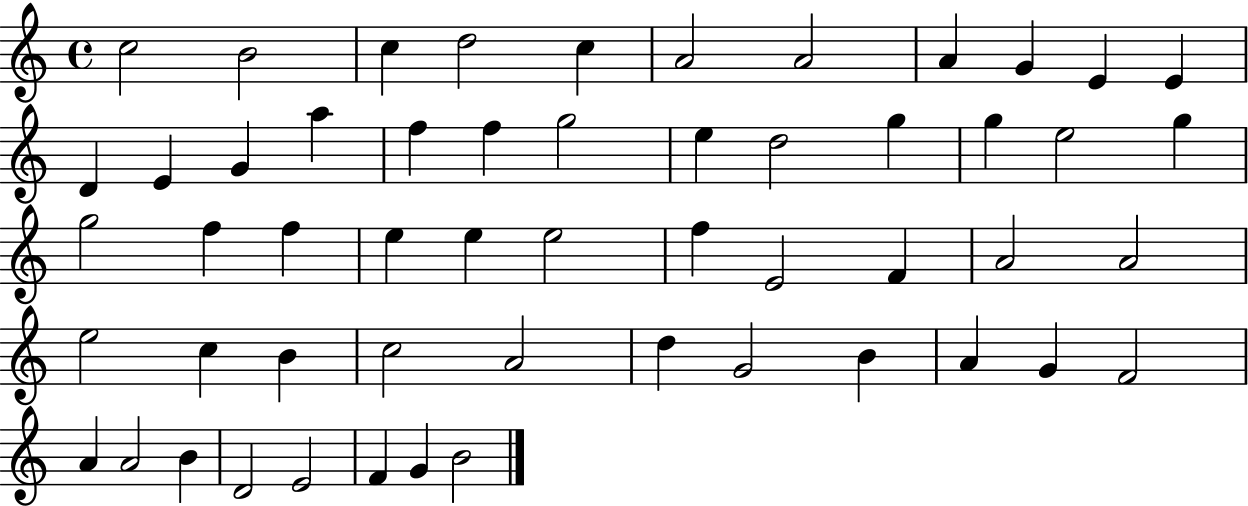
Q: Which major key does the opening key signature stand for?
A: C major